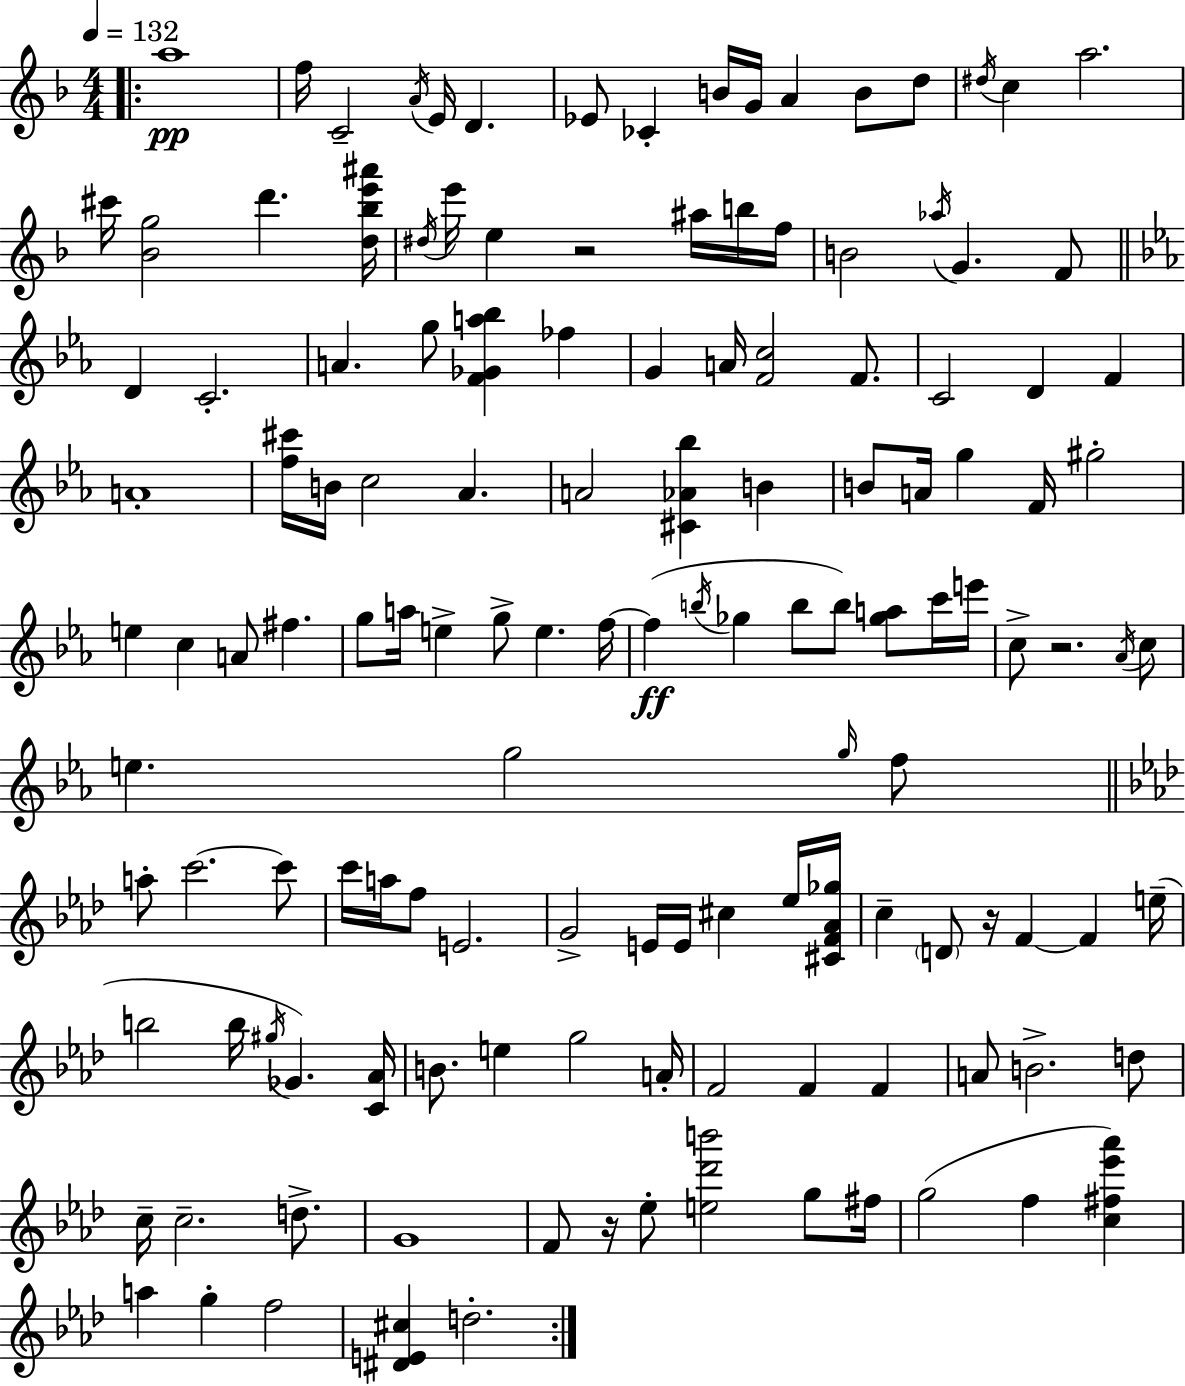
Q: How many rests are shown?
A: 4